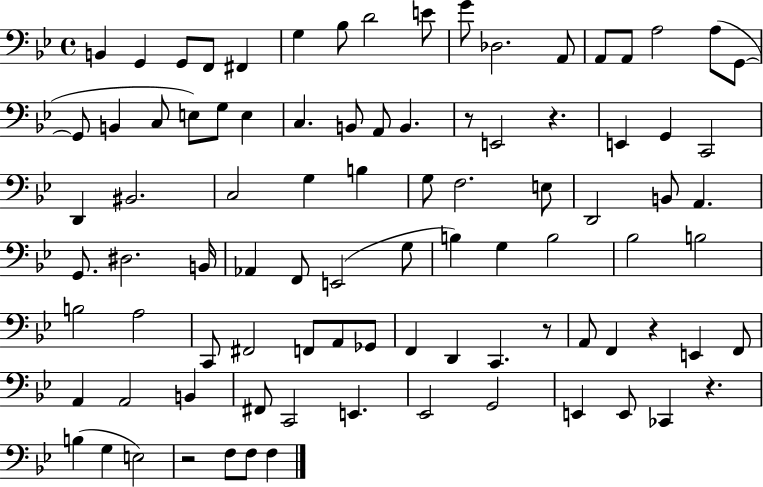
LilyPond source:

{
  \clef bass
  \time 4/4
  \defaultTimeSignature
  \key bes \major
  b,4 g,4 g,8 f,8 fis,4 | g4 bes8 d'2 e'8 | g'8 des2. a,8 | a,8 a,8 a2 a8( g,8~ | \break g,8 b,4 c8 e8) g8 e4 | c4. b,8 a,8 b,4. | r8 e,2 r4. | e,4 g,4 c,2 | \break d,4 bis,2. | c2 g4 b4 | g8 f2. e8 | d,2 b,8 a,4. | \break g,8. dis2. b,16 | aes,4 f,8 e,2( g8 | b4) g4 b2 | bes2 b2 | \break b2 a2 | c,8 fis,2 f,8 a,8 ges,8 | f,4 d,4 c,4. r8 | a,8 f,4 r4 e,4 f,8 | \break a,4 a,2 b,4 | fis,8 c,2 e,4. | ees,2 g,2 | e,4 e,8 ces,4 r4. | \break b4( g4 e2) | r2 f8 f8 f4 | \bar "|."
}